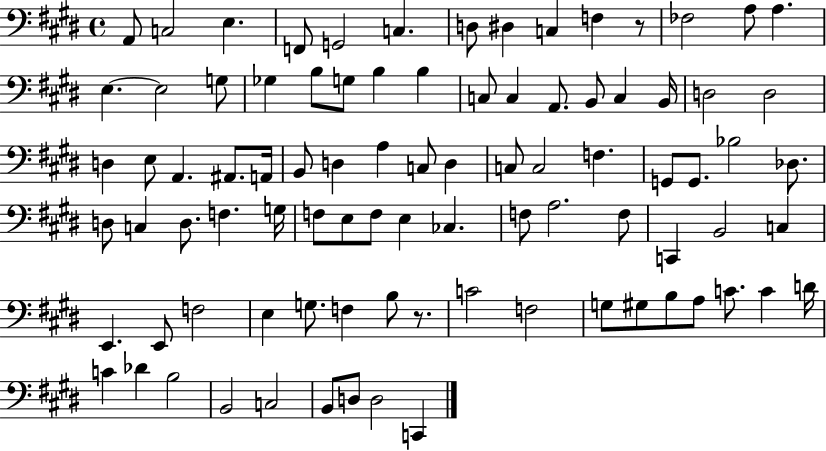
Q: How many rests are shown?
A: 2